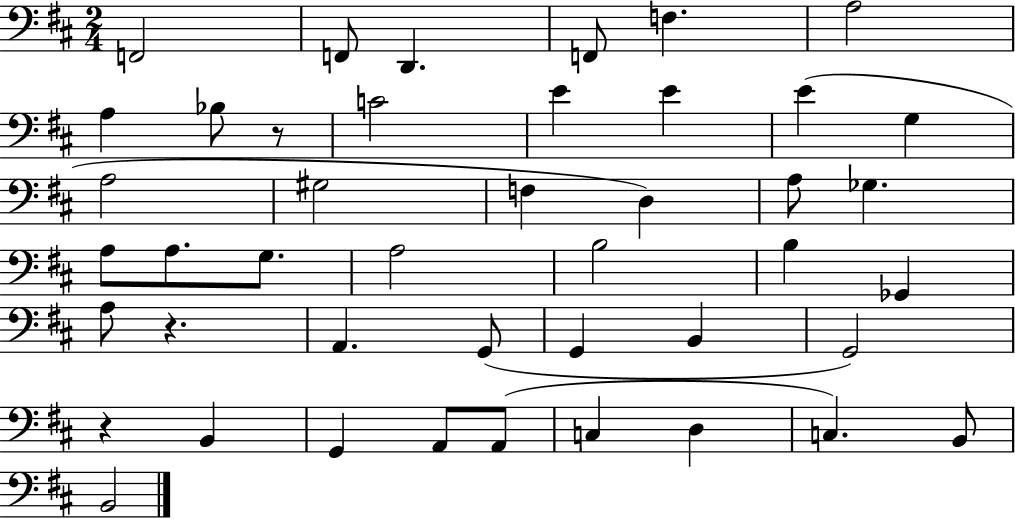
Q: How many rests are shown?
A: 3